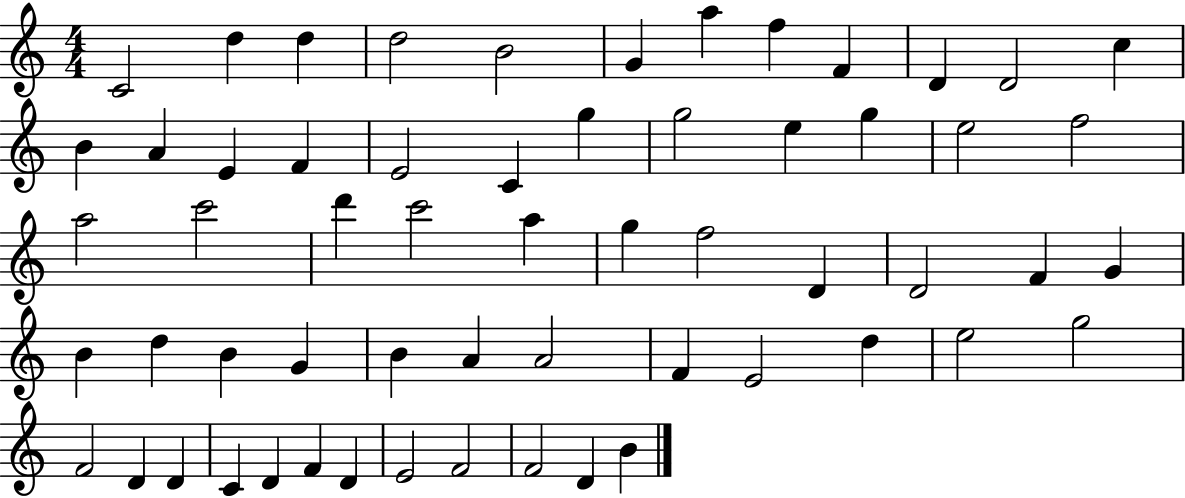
X:1
T:
M:4/4
L:1/8
K:C
C4 d2 d2 | d4 B4 | G2 a2 f2 F2 | D2 D4 c2 |
B2 A2 E2 F2 | E4 C2 g2 | g4 e2 g2 | e4 f4 |
a4 c'4 | d'2 c'4 a2 | g2 f4 D2 | D4 F2 G2 |
B2 d2 B2 G2 | B2 A2 A4 | F2 E4 d2 | e4 g4 |
F4 D2 D2 | C2 D2 F2 D2 | E4 F4 | F4 D2 B2 |]